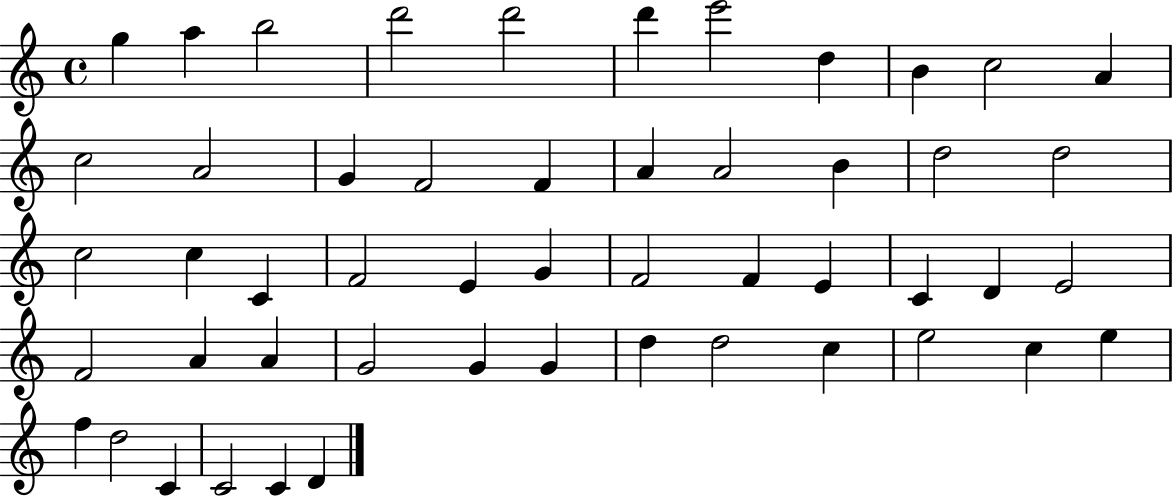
{
  \clef treble
  \time 4/4
  \defaultTimeSignature
  \key c \major
  g''4 a''4 b''2 | d'''2 d'''2 | d'''4 e'''2 d''4 | b'4 c''2 a'4 | \break c''2 a'2 | g'4 f'2 f'4 | a'4 a'2 b'4 | d''2 d''2 | \break c''2 c''4 c'4 | f'2 e'4 g'4 | f'2 f'4 e'4 | c'4 d'4 e'2 | \break f'2 a'4 a'4 | g'2 g'4 g'4 | d''4 d''2 c''4 | e''2 c''4 e''4 | \break f''4 d''2 c'4 | c'2 c'4 d'4 | \bar "|."
}